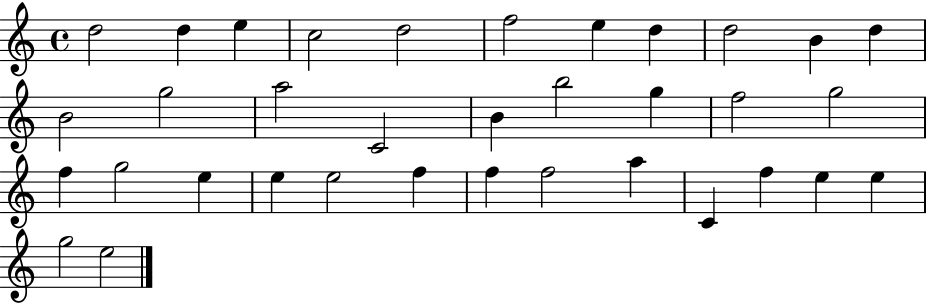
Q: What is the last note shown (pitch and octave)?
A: E5